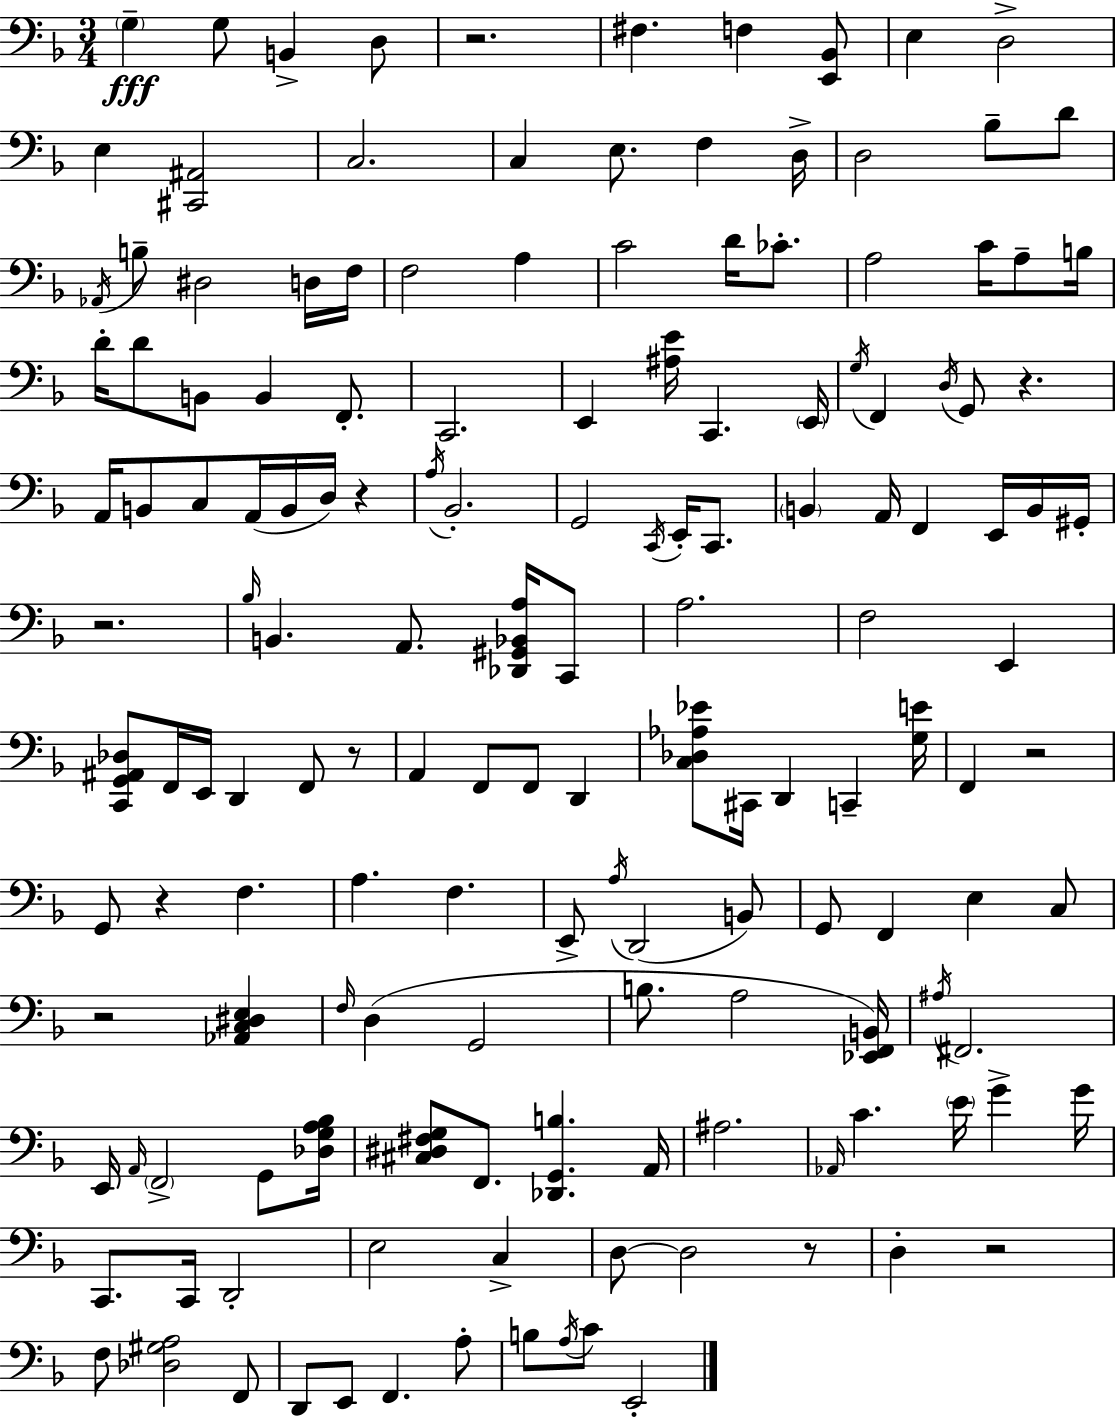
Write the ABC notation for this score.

X:1
T:
M:3/4
L:1/8
K:F clef=bass
!fff!!tenuto!G,2 G, !accent!=B,,2 D, | z6 | ^F,3 =F,2 [E,,B,,] | E,2 !accent!D,4 |
E,2 [^C,,^A,,]4 | C,6 | C,2 E,3/2 F,2 !accent!D,/2 | D,4 !tenuto!B, D |
{/_A,,/2} !tenuto!=B, ^D,4 =D,/2 F,/2 | F,4 A,2 | C4 D/2 ._C3/2 | A,4 C/2 !tenuto!A, =B,/2 |
.D/2 D =B,, =B,,2 .F,,3/2 | C,,6 | E,,2 [^A,E]/2 C,,3 E,,/2 | {/G,/2} F,,2 {/D,/2} G,, z3 |
A,,/2 =B,, C, (A,,/2 =B,,/2 D,/2) z2 | {/A,/2} .B,,6 | G,,4 {/C,,/2} .E,,/2 C,,3/2 | =B,,2 A,,/2 F,,2 E,,/2 =B,,/2 .^G,,/2 |
z6 | {B,/2} =B,,3 A,,3/2 [_D,,^G,,_B,,A,]/2 C,, | A,6 | F,4 E,,2 |
[C,,G,,^A,,_D,] F,,/2 E,,/2 =D,,2 F,, z | A,,2 F,, F,, D,,2 | [C,_D,_A,_E] ^C,,/2 =D,,2 !tenuto!=C,,2 [G,=E]/2 | F,,2 z4 |
G,, z2 F,3 | A,3 F,3 | !accent!E,, {/A,/2} (D,,4 =B,,) | G,, F,,2 E,2 C, |
z4 [_A,,C,^D,E,]2 | {F,/2} (D,2 G,,4 | =B,3/2 A,4 [_E,,F,,=B,,]/2) | {/^A,/2} ^F,,6 |
E,,/2 {A,,/2} !accent!F,,4 G,, [_D,G,A,B,]/2 | [^C,^D,^F,G,] =F,,3/2 [_D,,G,,=B,]3 A,,/2 | ^A,6 | {_A,,/2} C3 E/2 !accent!G2 G/2 |
C,,3/2 C,,/2 .D,,4 | E,4 !accent!C,2 | D,- D,4 z | .D,2 z4 |
F, [_D,^G,A,]4 F,, | D,, E,, F,,3 .A, | =B, {/A,/2} C .E,,4 |]